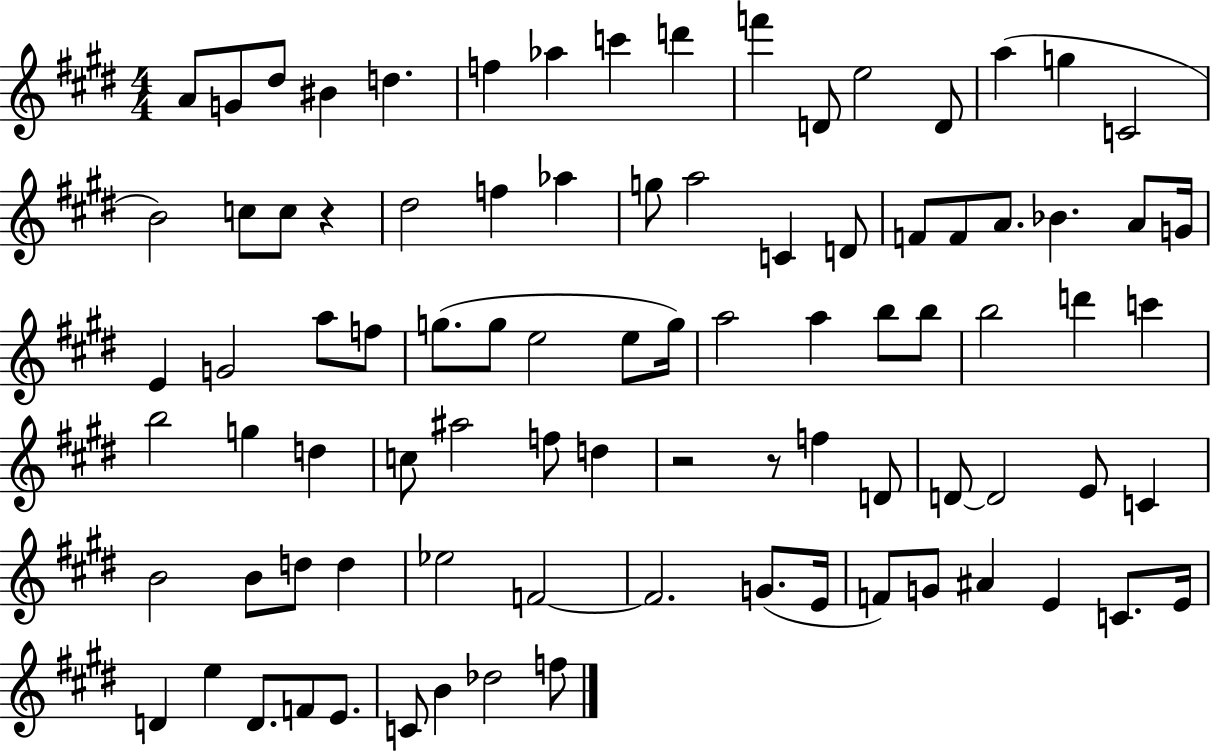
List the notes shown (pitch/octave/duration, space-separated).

A4/e G4/e D#5/e B#4/q D5/q. F5/q Ab5/q C6/q D6/q F6/q D4/e E5/h D4/e A5/q G5/q C4/h B4/h C5/e C5/e R/q D#5/h F5/q Ab5/q G5/e A5/h C4/q D4/e F4/e F4/e A4/e. Bb4/q. A4/e G4/s E4/q G4/h A5/e F5/e G5/e. G5/e E5/h E5/e G5/s A5/h A5/q B5/e B5/e B5/h D6/q C6/q B5/h G5/q D5/q C5/e A#5/h F5/e D5/q R/h R/e F5/q D4/e D4/e D4/h E4/e C4/q B4/h B4/e D5/e D5/q Eb5/h F4/h F4/h. G4/e. E4/s F4/e G4/e A#4/q E4/q C4/e. E4/s D4/q E5/q D4/e. F4/e E4/e. C4/e B4/q Db5/h F5/e